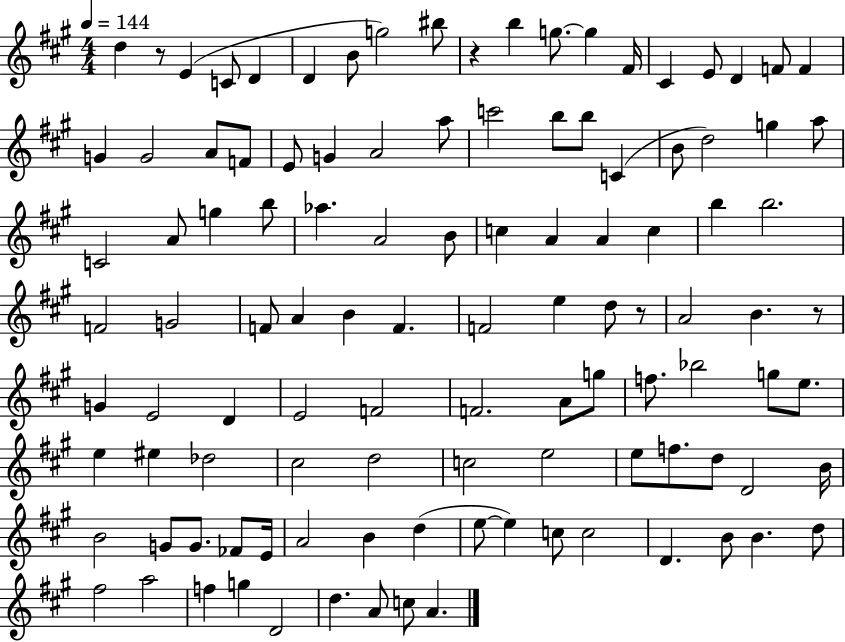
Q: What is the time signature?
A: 4/4